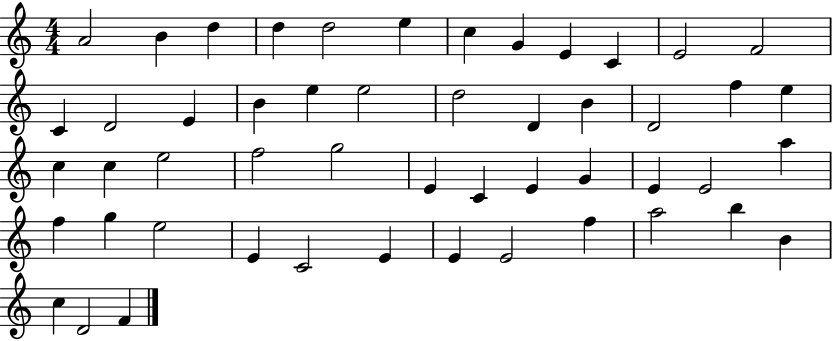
{
  \clef treble
  \numericTimeSignature
  \time 4/4
  \key c \major
  a'2 b'4 d''4 | d''4 d''2 e''4 | c''4 g'4 e'4 c'4 | e'2 f'2 | \break c'4 d'2 e'4 | b'4 e''4 e''2 | d''2 d'4 b'4 | d'2 f''4 e''4 | \break c''4 c''4 e''2 | f''2 g''2 | e'4 c'4 e'4 g'4 | e'4 e'2 a''4 | \break f''4 g''4 e''2 | e'4 c'2 e'4 | e'4 e'2 f''4 | a''2 b''4 b'4 | \break c''4 d'2 f'4 | \bar "|."
}